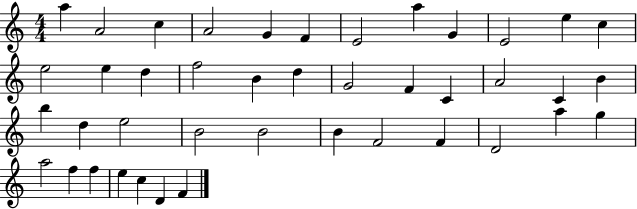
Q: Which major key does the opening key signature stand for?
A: C major